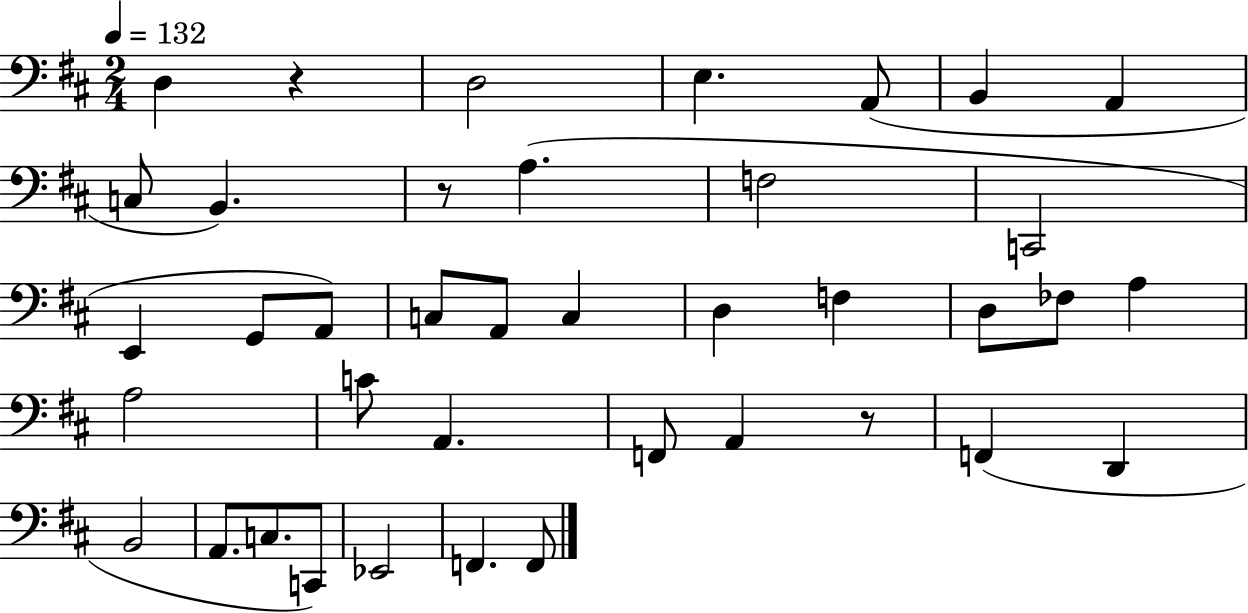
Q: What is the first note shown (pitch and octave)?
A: D3